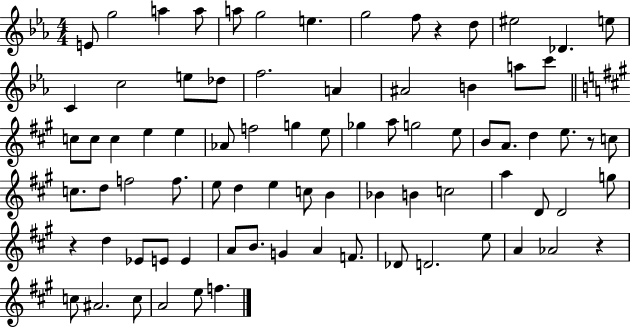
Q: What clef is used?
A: treble